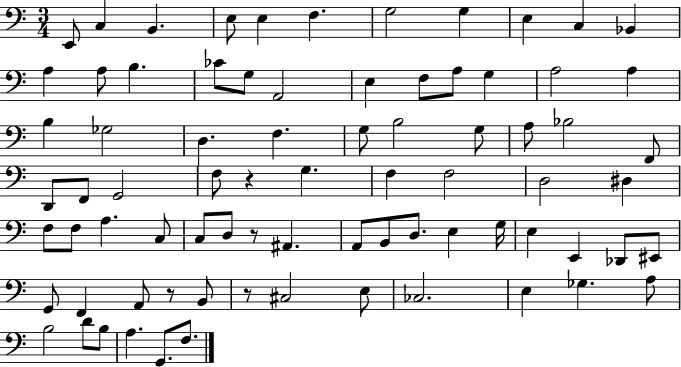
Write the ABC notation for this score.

X:1
T:
M:3/4
L:1/8
K:C clef=bass
E,, C,2 B,,3 | E, E,2 F,3 | G,4 G,2 | E,2 C,2 _B,,2 |
A,2 A, B,3 | _C G, A,,4 | E,2 F, A, G,2 | A,4 A,2 |
B,2 _G,4 | D,3 F,3 | G, B,4 G, | A, _B,4 F,, |
D,, F,, G,,4 | F, z2 G,3 | F,2 F,4 | D,4 ^D,2 |
F, F, A,3 C, | C, D, z ^A,,3 | A,, B,, D,3/2 E,2 G,/2 | E,2 E,,2 _D,, ^E,, |
G,, F,,2 A,, z B,, | z ^C,4 E, | _C,6 | E,2 _G,3 A, |
B,4 D B, | A,3 G,,3/2 F,3/2 |]